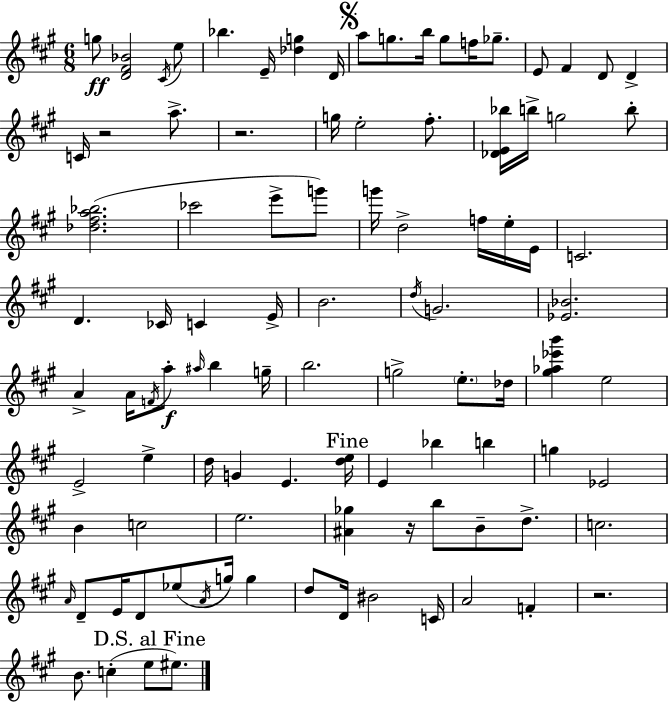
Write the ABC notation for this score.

X:1
T:
M:6/8
L:1/8
K:A
!ff!=g [DF_B]4 {/C/2} e | _b3 !tenuto!E/2 [_d=g]2 =D/2 !segno!| a =g3/2 b/2 =g =f/2 !tenuto!_g3/2 | E F2 D !accent!D2 |
=C/2 z4 !accent!a3/2 | z6 | =g/2 .e4 .f3/2 | [_DE_b]/2 !accent!=b/2 =g4 .=b |
([_dfa_b]6 | _c'4 !accent!e' =g') | =g'/2 !accent!d4 =f/2 .e/2 E/2 | =C6 |
D3 _C/2 =C2 !accent!E/2 | B6 | {/d/2} =G6 | [_E_B]6 |
!accent!A2 A/2 {/=F/2} !f!.a {^a/2} b2 !tenuto!=g/2 | b6 | !accent!=g4 .e3/2 _d/2 | [g_a_e'b']2 =e4 |
!accent!E4 !accent!e2 | d/2 =G2 E3 [de]/2 "^Fine"| E2 _b2 =b2 | =g2 _E4 |
B2 =c4 | e6 | [^A_g]2 z/2 b !tenuto!B !accent!d3/2 | =c6 |
{A/2} !tenuto!D E/2 D (_e {/A/2} =g/2) =g2 | d D/2 ^B4 =C/2 | A4 .=F2 | z6 |
B3/2 (.=c2 e ^e3/2) "^D.S. al Fine"|]